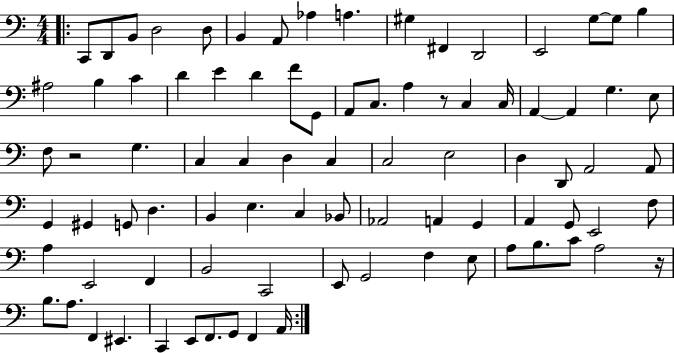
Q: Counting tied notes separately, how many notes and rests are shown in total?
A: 86